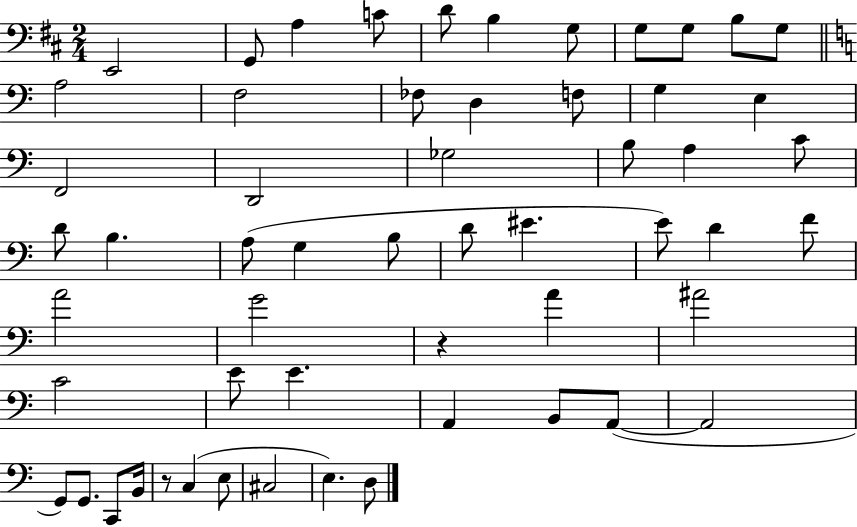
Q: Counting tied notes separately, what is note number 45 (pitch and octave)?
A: A2